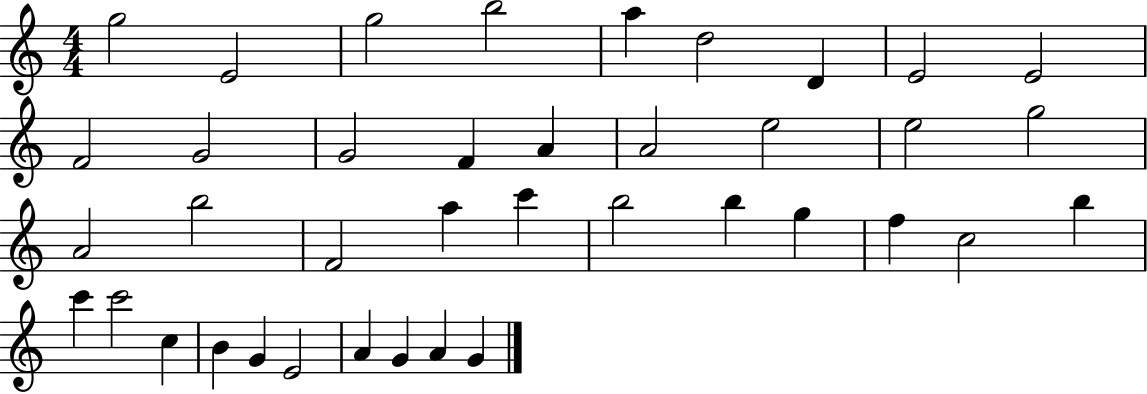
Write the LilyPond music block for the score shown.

{
  \clef treble
  \numericTimeSignature
  \time 4/4
  \key c \major
  g''2 e'2 | g''2 b''2 | a''4 d''2 d'4 | e'2 e'2 | \break f'2 g'2 | g'2 f'4 a'4 | a'2 e''2 | e''2 g''2 | \break a'2 b''2 | f'2 a''4 c'''4 | b''2 b''4 g''4 | f''4 c''2 b''4 | \break c'''4 c'''2 c''4 | b'4 g'4 e'2 | a'4 g'4 a'4 g'4 | \bar "|."
}